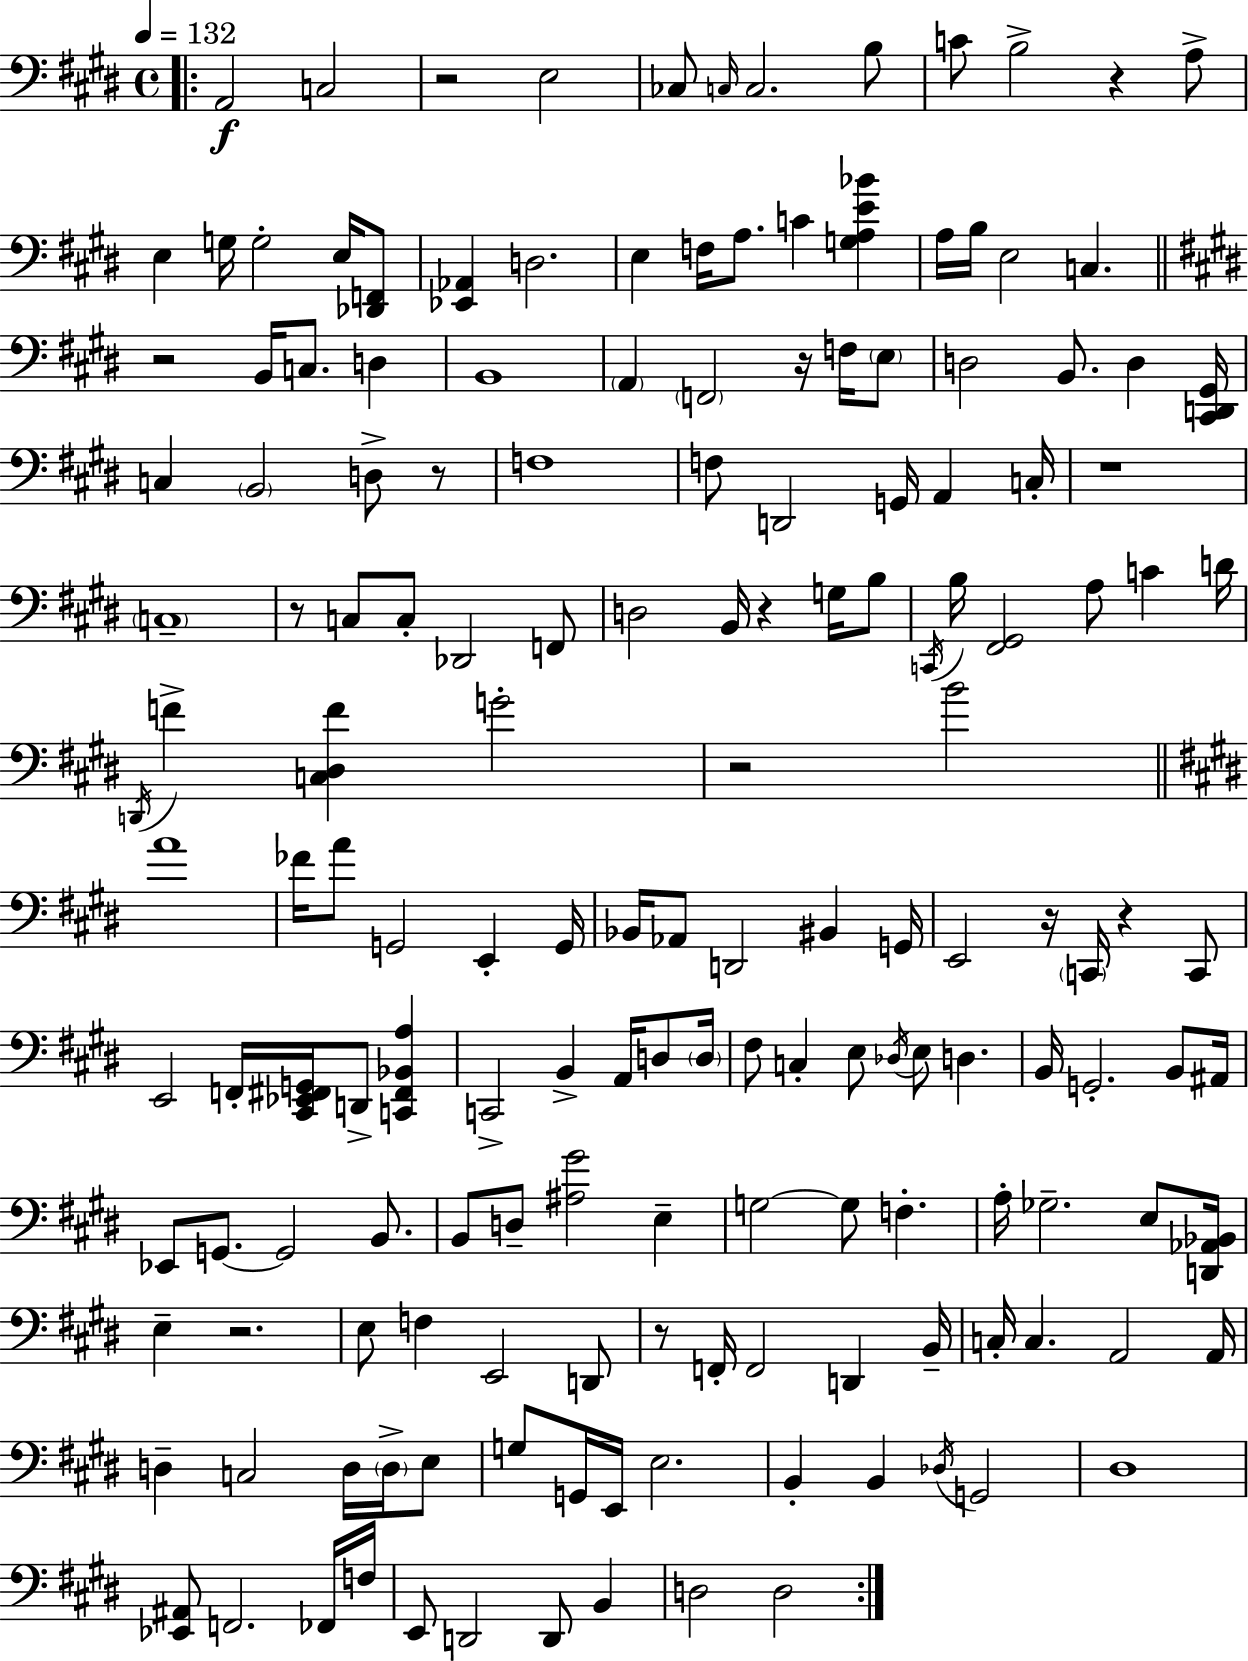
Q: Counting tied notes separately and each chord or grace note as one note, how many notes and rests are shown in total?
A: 166